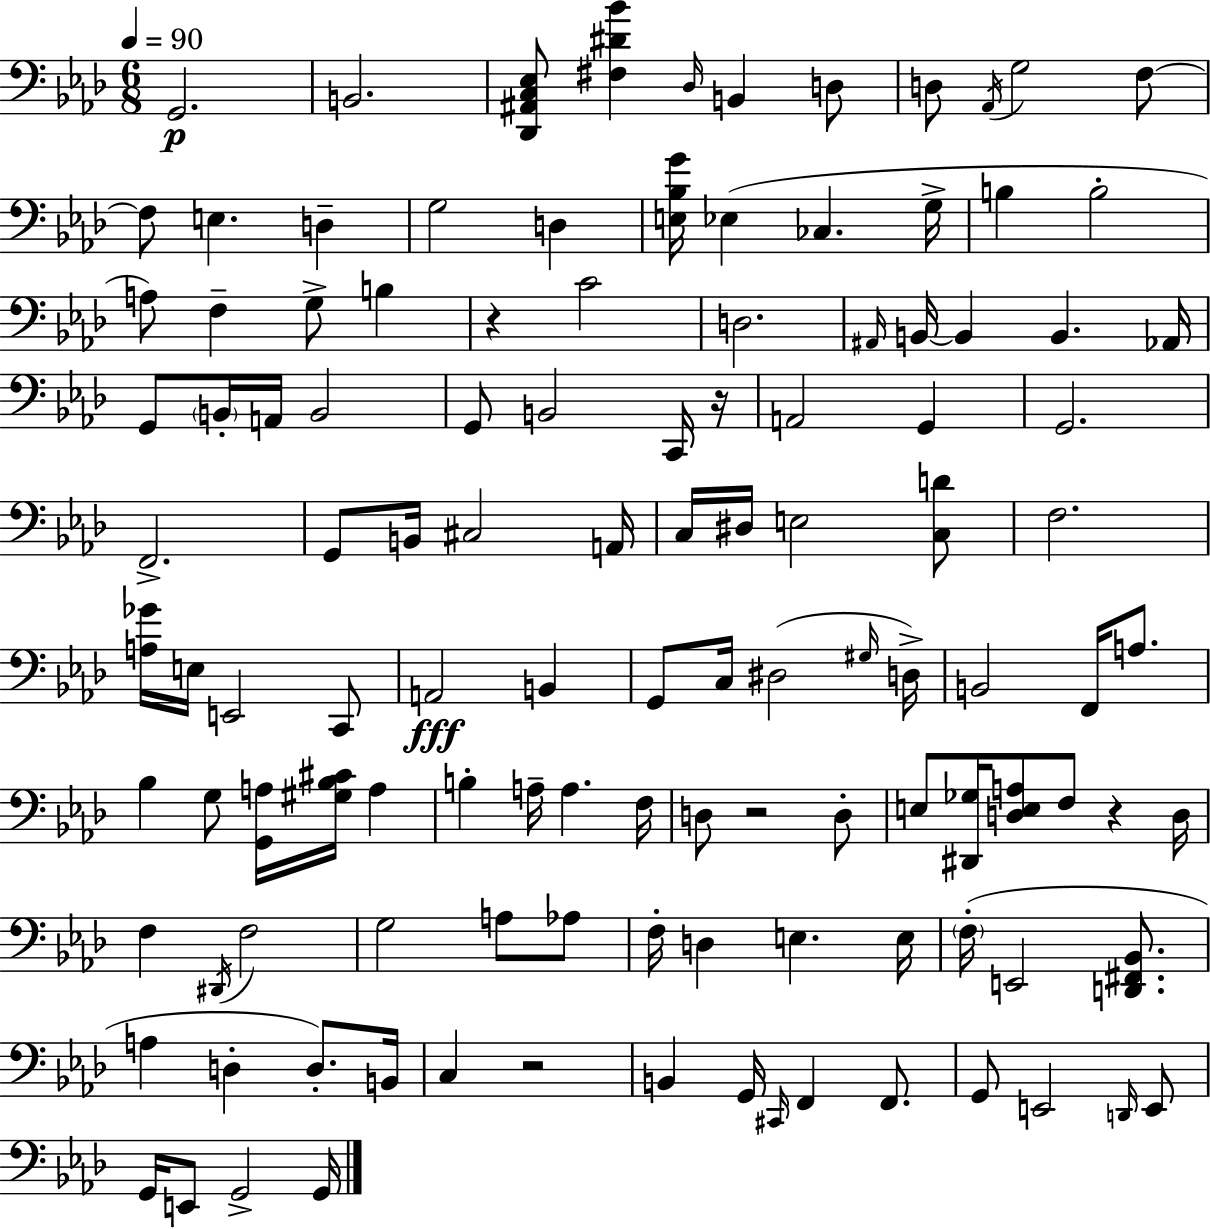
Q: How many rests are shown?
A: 5